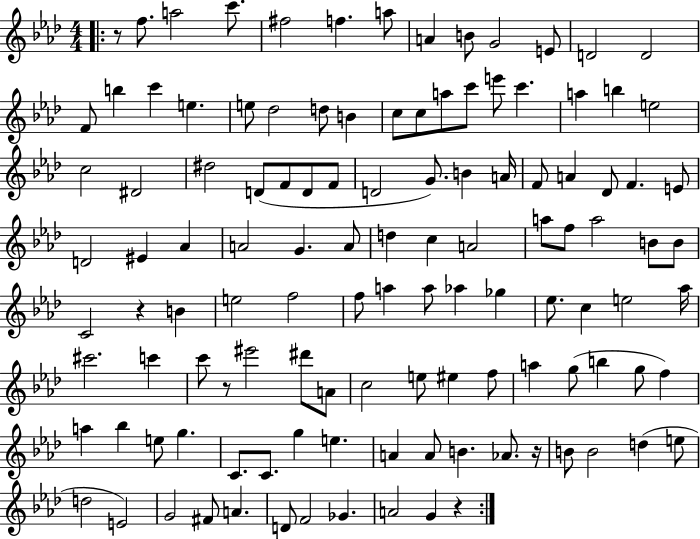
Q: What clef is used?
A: treble